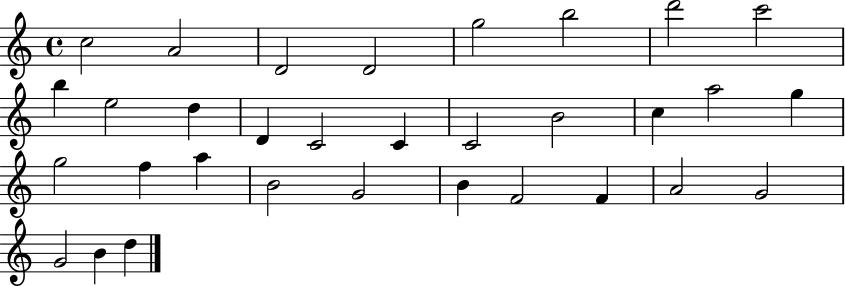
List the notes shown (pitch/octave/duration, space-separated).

C5/h A4/h D4/h D4/h G5/h B5/h D6/h C6/h B5/q E5/h D5/q D4/q C4/h C4/q C4/h B4/h C5/q A5/h G5/q G5/h F5/q A5/q B4/h G4/h B4/q F4/h F4/q A4/h G4/h G4/h B4/q D5/q